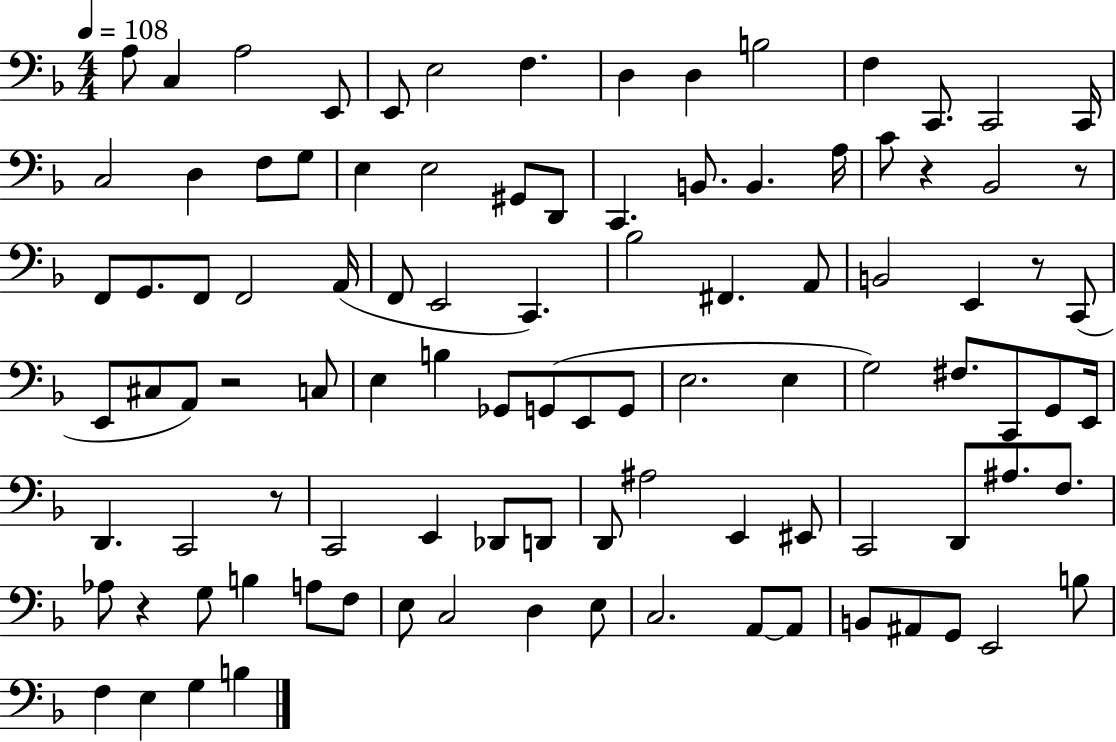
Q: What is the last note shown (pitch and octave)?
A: B3